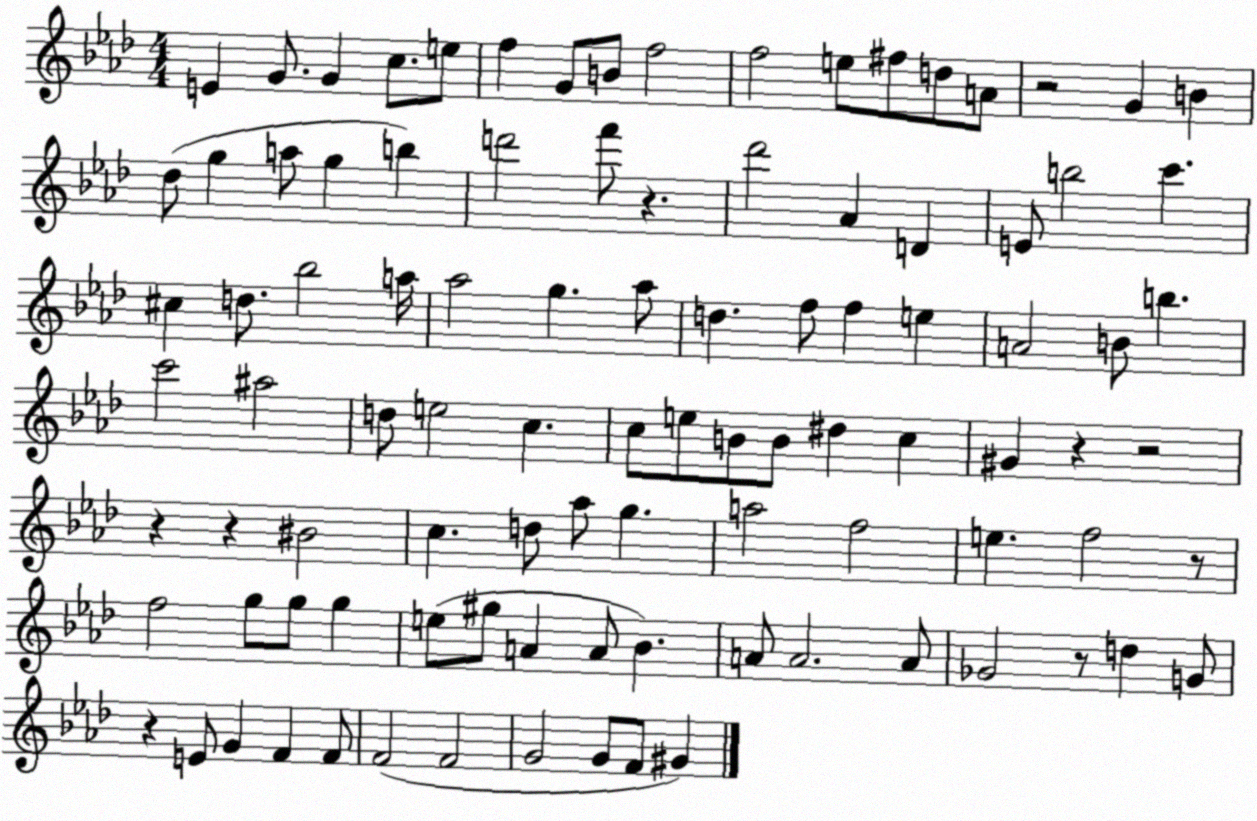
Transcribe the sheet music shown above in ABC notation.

X:1
T:
M:4/4
L:1/8
K:Ab
=E2 G3/2 G2 c3/2 =e | f2 G =B f4 | f4 =e ^f =d =A | z4 G2 =B2 |
(d g2 =a g2 =b2) | =d'4 f' z3 | d'4 A2 =D2 | =E =b4 c'3 |
^c2 =d3/2 b4 =a/2 | a4 g3 a | =d3 f f2 =e2 | =A4 =B =b3 |
c'4 ^a4 | =d =e4 c3 | c =e =B =B ^d2 c2 | ^G2 z2 z4 |
z2 z2 ^B4 | c3 =d a g3 | =a4 f4 | =e3 f4 z |
f4 g g g2 | (=e ^g =A2 =A B3) | =A =A6 =A | _G4 z =d2 =G |
z2 =E G2 F2 F | (F4 F4 | G4 G F ^G2) |]